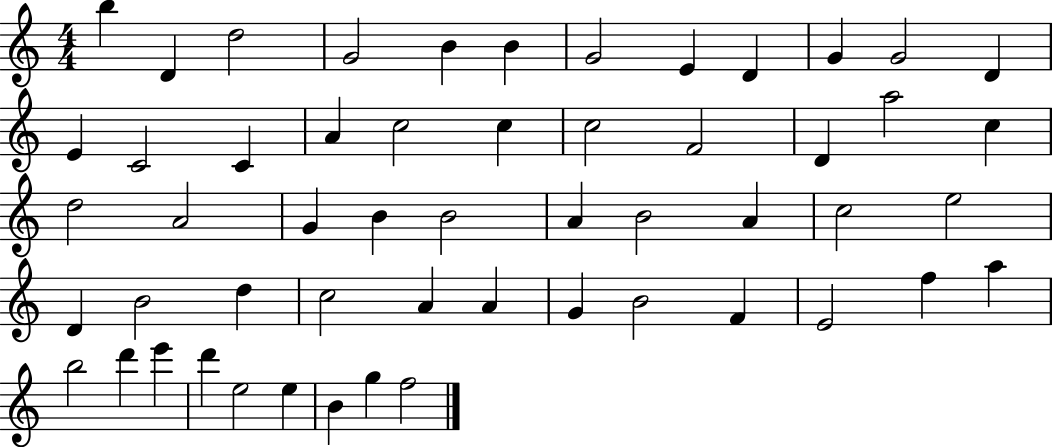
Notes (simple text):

B5/q D4/q D5/h G4/h B4/q B4/q G4/h E4/q D4/q G4/q G4/h D4/q E4/q C4/h C4/q A4/q C5/h C5/q C5/h F4/h D4/q A5/h C5/q D5/h A4/h G4/q B4/q B4/h A4/q B4/h A4/q C5/h E5/h D4/q B4/h D5/q C5/h A4/q A4/q G4/q B4/h F4/q E4/h F5/q A5/q B5/h D6/q E6/q D6/q E5/h E5/q B4/q G5/q F5/h